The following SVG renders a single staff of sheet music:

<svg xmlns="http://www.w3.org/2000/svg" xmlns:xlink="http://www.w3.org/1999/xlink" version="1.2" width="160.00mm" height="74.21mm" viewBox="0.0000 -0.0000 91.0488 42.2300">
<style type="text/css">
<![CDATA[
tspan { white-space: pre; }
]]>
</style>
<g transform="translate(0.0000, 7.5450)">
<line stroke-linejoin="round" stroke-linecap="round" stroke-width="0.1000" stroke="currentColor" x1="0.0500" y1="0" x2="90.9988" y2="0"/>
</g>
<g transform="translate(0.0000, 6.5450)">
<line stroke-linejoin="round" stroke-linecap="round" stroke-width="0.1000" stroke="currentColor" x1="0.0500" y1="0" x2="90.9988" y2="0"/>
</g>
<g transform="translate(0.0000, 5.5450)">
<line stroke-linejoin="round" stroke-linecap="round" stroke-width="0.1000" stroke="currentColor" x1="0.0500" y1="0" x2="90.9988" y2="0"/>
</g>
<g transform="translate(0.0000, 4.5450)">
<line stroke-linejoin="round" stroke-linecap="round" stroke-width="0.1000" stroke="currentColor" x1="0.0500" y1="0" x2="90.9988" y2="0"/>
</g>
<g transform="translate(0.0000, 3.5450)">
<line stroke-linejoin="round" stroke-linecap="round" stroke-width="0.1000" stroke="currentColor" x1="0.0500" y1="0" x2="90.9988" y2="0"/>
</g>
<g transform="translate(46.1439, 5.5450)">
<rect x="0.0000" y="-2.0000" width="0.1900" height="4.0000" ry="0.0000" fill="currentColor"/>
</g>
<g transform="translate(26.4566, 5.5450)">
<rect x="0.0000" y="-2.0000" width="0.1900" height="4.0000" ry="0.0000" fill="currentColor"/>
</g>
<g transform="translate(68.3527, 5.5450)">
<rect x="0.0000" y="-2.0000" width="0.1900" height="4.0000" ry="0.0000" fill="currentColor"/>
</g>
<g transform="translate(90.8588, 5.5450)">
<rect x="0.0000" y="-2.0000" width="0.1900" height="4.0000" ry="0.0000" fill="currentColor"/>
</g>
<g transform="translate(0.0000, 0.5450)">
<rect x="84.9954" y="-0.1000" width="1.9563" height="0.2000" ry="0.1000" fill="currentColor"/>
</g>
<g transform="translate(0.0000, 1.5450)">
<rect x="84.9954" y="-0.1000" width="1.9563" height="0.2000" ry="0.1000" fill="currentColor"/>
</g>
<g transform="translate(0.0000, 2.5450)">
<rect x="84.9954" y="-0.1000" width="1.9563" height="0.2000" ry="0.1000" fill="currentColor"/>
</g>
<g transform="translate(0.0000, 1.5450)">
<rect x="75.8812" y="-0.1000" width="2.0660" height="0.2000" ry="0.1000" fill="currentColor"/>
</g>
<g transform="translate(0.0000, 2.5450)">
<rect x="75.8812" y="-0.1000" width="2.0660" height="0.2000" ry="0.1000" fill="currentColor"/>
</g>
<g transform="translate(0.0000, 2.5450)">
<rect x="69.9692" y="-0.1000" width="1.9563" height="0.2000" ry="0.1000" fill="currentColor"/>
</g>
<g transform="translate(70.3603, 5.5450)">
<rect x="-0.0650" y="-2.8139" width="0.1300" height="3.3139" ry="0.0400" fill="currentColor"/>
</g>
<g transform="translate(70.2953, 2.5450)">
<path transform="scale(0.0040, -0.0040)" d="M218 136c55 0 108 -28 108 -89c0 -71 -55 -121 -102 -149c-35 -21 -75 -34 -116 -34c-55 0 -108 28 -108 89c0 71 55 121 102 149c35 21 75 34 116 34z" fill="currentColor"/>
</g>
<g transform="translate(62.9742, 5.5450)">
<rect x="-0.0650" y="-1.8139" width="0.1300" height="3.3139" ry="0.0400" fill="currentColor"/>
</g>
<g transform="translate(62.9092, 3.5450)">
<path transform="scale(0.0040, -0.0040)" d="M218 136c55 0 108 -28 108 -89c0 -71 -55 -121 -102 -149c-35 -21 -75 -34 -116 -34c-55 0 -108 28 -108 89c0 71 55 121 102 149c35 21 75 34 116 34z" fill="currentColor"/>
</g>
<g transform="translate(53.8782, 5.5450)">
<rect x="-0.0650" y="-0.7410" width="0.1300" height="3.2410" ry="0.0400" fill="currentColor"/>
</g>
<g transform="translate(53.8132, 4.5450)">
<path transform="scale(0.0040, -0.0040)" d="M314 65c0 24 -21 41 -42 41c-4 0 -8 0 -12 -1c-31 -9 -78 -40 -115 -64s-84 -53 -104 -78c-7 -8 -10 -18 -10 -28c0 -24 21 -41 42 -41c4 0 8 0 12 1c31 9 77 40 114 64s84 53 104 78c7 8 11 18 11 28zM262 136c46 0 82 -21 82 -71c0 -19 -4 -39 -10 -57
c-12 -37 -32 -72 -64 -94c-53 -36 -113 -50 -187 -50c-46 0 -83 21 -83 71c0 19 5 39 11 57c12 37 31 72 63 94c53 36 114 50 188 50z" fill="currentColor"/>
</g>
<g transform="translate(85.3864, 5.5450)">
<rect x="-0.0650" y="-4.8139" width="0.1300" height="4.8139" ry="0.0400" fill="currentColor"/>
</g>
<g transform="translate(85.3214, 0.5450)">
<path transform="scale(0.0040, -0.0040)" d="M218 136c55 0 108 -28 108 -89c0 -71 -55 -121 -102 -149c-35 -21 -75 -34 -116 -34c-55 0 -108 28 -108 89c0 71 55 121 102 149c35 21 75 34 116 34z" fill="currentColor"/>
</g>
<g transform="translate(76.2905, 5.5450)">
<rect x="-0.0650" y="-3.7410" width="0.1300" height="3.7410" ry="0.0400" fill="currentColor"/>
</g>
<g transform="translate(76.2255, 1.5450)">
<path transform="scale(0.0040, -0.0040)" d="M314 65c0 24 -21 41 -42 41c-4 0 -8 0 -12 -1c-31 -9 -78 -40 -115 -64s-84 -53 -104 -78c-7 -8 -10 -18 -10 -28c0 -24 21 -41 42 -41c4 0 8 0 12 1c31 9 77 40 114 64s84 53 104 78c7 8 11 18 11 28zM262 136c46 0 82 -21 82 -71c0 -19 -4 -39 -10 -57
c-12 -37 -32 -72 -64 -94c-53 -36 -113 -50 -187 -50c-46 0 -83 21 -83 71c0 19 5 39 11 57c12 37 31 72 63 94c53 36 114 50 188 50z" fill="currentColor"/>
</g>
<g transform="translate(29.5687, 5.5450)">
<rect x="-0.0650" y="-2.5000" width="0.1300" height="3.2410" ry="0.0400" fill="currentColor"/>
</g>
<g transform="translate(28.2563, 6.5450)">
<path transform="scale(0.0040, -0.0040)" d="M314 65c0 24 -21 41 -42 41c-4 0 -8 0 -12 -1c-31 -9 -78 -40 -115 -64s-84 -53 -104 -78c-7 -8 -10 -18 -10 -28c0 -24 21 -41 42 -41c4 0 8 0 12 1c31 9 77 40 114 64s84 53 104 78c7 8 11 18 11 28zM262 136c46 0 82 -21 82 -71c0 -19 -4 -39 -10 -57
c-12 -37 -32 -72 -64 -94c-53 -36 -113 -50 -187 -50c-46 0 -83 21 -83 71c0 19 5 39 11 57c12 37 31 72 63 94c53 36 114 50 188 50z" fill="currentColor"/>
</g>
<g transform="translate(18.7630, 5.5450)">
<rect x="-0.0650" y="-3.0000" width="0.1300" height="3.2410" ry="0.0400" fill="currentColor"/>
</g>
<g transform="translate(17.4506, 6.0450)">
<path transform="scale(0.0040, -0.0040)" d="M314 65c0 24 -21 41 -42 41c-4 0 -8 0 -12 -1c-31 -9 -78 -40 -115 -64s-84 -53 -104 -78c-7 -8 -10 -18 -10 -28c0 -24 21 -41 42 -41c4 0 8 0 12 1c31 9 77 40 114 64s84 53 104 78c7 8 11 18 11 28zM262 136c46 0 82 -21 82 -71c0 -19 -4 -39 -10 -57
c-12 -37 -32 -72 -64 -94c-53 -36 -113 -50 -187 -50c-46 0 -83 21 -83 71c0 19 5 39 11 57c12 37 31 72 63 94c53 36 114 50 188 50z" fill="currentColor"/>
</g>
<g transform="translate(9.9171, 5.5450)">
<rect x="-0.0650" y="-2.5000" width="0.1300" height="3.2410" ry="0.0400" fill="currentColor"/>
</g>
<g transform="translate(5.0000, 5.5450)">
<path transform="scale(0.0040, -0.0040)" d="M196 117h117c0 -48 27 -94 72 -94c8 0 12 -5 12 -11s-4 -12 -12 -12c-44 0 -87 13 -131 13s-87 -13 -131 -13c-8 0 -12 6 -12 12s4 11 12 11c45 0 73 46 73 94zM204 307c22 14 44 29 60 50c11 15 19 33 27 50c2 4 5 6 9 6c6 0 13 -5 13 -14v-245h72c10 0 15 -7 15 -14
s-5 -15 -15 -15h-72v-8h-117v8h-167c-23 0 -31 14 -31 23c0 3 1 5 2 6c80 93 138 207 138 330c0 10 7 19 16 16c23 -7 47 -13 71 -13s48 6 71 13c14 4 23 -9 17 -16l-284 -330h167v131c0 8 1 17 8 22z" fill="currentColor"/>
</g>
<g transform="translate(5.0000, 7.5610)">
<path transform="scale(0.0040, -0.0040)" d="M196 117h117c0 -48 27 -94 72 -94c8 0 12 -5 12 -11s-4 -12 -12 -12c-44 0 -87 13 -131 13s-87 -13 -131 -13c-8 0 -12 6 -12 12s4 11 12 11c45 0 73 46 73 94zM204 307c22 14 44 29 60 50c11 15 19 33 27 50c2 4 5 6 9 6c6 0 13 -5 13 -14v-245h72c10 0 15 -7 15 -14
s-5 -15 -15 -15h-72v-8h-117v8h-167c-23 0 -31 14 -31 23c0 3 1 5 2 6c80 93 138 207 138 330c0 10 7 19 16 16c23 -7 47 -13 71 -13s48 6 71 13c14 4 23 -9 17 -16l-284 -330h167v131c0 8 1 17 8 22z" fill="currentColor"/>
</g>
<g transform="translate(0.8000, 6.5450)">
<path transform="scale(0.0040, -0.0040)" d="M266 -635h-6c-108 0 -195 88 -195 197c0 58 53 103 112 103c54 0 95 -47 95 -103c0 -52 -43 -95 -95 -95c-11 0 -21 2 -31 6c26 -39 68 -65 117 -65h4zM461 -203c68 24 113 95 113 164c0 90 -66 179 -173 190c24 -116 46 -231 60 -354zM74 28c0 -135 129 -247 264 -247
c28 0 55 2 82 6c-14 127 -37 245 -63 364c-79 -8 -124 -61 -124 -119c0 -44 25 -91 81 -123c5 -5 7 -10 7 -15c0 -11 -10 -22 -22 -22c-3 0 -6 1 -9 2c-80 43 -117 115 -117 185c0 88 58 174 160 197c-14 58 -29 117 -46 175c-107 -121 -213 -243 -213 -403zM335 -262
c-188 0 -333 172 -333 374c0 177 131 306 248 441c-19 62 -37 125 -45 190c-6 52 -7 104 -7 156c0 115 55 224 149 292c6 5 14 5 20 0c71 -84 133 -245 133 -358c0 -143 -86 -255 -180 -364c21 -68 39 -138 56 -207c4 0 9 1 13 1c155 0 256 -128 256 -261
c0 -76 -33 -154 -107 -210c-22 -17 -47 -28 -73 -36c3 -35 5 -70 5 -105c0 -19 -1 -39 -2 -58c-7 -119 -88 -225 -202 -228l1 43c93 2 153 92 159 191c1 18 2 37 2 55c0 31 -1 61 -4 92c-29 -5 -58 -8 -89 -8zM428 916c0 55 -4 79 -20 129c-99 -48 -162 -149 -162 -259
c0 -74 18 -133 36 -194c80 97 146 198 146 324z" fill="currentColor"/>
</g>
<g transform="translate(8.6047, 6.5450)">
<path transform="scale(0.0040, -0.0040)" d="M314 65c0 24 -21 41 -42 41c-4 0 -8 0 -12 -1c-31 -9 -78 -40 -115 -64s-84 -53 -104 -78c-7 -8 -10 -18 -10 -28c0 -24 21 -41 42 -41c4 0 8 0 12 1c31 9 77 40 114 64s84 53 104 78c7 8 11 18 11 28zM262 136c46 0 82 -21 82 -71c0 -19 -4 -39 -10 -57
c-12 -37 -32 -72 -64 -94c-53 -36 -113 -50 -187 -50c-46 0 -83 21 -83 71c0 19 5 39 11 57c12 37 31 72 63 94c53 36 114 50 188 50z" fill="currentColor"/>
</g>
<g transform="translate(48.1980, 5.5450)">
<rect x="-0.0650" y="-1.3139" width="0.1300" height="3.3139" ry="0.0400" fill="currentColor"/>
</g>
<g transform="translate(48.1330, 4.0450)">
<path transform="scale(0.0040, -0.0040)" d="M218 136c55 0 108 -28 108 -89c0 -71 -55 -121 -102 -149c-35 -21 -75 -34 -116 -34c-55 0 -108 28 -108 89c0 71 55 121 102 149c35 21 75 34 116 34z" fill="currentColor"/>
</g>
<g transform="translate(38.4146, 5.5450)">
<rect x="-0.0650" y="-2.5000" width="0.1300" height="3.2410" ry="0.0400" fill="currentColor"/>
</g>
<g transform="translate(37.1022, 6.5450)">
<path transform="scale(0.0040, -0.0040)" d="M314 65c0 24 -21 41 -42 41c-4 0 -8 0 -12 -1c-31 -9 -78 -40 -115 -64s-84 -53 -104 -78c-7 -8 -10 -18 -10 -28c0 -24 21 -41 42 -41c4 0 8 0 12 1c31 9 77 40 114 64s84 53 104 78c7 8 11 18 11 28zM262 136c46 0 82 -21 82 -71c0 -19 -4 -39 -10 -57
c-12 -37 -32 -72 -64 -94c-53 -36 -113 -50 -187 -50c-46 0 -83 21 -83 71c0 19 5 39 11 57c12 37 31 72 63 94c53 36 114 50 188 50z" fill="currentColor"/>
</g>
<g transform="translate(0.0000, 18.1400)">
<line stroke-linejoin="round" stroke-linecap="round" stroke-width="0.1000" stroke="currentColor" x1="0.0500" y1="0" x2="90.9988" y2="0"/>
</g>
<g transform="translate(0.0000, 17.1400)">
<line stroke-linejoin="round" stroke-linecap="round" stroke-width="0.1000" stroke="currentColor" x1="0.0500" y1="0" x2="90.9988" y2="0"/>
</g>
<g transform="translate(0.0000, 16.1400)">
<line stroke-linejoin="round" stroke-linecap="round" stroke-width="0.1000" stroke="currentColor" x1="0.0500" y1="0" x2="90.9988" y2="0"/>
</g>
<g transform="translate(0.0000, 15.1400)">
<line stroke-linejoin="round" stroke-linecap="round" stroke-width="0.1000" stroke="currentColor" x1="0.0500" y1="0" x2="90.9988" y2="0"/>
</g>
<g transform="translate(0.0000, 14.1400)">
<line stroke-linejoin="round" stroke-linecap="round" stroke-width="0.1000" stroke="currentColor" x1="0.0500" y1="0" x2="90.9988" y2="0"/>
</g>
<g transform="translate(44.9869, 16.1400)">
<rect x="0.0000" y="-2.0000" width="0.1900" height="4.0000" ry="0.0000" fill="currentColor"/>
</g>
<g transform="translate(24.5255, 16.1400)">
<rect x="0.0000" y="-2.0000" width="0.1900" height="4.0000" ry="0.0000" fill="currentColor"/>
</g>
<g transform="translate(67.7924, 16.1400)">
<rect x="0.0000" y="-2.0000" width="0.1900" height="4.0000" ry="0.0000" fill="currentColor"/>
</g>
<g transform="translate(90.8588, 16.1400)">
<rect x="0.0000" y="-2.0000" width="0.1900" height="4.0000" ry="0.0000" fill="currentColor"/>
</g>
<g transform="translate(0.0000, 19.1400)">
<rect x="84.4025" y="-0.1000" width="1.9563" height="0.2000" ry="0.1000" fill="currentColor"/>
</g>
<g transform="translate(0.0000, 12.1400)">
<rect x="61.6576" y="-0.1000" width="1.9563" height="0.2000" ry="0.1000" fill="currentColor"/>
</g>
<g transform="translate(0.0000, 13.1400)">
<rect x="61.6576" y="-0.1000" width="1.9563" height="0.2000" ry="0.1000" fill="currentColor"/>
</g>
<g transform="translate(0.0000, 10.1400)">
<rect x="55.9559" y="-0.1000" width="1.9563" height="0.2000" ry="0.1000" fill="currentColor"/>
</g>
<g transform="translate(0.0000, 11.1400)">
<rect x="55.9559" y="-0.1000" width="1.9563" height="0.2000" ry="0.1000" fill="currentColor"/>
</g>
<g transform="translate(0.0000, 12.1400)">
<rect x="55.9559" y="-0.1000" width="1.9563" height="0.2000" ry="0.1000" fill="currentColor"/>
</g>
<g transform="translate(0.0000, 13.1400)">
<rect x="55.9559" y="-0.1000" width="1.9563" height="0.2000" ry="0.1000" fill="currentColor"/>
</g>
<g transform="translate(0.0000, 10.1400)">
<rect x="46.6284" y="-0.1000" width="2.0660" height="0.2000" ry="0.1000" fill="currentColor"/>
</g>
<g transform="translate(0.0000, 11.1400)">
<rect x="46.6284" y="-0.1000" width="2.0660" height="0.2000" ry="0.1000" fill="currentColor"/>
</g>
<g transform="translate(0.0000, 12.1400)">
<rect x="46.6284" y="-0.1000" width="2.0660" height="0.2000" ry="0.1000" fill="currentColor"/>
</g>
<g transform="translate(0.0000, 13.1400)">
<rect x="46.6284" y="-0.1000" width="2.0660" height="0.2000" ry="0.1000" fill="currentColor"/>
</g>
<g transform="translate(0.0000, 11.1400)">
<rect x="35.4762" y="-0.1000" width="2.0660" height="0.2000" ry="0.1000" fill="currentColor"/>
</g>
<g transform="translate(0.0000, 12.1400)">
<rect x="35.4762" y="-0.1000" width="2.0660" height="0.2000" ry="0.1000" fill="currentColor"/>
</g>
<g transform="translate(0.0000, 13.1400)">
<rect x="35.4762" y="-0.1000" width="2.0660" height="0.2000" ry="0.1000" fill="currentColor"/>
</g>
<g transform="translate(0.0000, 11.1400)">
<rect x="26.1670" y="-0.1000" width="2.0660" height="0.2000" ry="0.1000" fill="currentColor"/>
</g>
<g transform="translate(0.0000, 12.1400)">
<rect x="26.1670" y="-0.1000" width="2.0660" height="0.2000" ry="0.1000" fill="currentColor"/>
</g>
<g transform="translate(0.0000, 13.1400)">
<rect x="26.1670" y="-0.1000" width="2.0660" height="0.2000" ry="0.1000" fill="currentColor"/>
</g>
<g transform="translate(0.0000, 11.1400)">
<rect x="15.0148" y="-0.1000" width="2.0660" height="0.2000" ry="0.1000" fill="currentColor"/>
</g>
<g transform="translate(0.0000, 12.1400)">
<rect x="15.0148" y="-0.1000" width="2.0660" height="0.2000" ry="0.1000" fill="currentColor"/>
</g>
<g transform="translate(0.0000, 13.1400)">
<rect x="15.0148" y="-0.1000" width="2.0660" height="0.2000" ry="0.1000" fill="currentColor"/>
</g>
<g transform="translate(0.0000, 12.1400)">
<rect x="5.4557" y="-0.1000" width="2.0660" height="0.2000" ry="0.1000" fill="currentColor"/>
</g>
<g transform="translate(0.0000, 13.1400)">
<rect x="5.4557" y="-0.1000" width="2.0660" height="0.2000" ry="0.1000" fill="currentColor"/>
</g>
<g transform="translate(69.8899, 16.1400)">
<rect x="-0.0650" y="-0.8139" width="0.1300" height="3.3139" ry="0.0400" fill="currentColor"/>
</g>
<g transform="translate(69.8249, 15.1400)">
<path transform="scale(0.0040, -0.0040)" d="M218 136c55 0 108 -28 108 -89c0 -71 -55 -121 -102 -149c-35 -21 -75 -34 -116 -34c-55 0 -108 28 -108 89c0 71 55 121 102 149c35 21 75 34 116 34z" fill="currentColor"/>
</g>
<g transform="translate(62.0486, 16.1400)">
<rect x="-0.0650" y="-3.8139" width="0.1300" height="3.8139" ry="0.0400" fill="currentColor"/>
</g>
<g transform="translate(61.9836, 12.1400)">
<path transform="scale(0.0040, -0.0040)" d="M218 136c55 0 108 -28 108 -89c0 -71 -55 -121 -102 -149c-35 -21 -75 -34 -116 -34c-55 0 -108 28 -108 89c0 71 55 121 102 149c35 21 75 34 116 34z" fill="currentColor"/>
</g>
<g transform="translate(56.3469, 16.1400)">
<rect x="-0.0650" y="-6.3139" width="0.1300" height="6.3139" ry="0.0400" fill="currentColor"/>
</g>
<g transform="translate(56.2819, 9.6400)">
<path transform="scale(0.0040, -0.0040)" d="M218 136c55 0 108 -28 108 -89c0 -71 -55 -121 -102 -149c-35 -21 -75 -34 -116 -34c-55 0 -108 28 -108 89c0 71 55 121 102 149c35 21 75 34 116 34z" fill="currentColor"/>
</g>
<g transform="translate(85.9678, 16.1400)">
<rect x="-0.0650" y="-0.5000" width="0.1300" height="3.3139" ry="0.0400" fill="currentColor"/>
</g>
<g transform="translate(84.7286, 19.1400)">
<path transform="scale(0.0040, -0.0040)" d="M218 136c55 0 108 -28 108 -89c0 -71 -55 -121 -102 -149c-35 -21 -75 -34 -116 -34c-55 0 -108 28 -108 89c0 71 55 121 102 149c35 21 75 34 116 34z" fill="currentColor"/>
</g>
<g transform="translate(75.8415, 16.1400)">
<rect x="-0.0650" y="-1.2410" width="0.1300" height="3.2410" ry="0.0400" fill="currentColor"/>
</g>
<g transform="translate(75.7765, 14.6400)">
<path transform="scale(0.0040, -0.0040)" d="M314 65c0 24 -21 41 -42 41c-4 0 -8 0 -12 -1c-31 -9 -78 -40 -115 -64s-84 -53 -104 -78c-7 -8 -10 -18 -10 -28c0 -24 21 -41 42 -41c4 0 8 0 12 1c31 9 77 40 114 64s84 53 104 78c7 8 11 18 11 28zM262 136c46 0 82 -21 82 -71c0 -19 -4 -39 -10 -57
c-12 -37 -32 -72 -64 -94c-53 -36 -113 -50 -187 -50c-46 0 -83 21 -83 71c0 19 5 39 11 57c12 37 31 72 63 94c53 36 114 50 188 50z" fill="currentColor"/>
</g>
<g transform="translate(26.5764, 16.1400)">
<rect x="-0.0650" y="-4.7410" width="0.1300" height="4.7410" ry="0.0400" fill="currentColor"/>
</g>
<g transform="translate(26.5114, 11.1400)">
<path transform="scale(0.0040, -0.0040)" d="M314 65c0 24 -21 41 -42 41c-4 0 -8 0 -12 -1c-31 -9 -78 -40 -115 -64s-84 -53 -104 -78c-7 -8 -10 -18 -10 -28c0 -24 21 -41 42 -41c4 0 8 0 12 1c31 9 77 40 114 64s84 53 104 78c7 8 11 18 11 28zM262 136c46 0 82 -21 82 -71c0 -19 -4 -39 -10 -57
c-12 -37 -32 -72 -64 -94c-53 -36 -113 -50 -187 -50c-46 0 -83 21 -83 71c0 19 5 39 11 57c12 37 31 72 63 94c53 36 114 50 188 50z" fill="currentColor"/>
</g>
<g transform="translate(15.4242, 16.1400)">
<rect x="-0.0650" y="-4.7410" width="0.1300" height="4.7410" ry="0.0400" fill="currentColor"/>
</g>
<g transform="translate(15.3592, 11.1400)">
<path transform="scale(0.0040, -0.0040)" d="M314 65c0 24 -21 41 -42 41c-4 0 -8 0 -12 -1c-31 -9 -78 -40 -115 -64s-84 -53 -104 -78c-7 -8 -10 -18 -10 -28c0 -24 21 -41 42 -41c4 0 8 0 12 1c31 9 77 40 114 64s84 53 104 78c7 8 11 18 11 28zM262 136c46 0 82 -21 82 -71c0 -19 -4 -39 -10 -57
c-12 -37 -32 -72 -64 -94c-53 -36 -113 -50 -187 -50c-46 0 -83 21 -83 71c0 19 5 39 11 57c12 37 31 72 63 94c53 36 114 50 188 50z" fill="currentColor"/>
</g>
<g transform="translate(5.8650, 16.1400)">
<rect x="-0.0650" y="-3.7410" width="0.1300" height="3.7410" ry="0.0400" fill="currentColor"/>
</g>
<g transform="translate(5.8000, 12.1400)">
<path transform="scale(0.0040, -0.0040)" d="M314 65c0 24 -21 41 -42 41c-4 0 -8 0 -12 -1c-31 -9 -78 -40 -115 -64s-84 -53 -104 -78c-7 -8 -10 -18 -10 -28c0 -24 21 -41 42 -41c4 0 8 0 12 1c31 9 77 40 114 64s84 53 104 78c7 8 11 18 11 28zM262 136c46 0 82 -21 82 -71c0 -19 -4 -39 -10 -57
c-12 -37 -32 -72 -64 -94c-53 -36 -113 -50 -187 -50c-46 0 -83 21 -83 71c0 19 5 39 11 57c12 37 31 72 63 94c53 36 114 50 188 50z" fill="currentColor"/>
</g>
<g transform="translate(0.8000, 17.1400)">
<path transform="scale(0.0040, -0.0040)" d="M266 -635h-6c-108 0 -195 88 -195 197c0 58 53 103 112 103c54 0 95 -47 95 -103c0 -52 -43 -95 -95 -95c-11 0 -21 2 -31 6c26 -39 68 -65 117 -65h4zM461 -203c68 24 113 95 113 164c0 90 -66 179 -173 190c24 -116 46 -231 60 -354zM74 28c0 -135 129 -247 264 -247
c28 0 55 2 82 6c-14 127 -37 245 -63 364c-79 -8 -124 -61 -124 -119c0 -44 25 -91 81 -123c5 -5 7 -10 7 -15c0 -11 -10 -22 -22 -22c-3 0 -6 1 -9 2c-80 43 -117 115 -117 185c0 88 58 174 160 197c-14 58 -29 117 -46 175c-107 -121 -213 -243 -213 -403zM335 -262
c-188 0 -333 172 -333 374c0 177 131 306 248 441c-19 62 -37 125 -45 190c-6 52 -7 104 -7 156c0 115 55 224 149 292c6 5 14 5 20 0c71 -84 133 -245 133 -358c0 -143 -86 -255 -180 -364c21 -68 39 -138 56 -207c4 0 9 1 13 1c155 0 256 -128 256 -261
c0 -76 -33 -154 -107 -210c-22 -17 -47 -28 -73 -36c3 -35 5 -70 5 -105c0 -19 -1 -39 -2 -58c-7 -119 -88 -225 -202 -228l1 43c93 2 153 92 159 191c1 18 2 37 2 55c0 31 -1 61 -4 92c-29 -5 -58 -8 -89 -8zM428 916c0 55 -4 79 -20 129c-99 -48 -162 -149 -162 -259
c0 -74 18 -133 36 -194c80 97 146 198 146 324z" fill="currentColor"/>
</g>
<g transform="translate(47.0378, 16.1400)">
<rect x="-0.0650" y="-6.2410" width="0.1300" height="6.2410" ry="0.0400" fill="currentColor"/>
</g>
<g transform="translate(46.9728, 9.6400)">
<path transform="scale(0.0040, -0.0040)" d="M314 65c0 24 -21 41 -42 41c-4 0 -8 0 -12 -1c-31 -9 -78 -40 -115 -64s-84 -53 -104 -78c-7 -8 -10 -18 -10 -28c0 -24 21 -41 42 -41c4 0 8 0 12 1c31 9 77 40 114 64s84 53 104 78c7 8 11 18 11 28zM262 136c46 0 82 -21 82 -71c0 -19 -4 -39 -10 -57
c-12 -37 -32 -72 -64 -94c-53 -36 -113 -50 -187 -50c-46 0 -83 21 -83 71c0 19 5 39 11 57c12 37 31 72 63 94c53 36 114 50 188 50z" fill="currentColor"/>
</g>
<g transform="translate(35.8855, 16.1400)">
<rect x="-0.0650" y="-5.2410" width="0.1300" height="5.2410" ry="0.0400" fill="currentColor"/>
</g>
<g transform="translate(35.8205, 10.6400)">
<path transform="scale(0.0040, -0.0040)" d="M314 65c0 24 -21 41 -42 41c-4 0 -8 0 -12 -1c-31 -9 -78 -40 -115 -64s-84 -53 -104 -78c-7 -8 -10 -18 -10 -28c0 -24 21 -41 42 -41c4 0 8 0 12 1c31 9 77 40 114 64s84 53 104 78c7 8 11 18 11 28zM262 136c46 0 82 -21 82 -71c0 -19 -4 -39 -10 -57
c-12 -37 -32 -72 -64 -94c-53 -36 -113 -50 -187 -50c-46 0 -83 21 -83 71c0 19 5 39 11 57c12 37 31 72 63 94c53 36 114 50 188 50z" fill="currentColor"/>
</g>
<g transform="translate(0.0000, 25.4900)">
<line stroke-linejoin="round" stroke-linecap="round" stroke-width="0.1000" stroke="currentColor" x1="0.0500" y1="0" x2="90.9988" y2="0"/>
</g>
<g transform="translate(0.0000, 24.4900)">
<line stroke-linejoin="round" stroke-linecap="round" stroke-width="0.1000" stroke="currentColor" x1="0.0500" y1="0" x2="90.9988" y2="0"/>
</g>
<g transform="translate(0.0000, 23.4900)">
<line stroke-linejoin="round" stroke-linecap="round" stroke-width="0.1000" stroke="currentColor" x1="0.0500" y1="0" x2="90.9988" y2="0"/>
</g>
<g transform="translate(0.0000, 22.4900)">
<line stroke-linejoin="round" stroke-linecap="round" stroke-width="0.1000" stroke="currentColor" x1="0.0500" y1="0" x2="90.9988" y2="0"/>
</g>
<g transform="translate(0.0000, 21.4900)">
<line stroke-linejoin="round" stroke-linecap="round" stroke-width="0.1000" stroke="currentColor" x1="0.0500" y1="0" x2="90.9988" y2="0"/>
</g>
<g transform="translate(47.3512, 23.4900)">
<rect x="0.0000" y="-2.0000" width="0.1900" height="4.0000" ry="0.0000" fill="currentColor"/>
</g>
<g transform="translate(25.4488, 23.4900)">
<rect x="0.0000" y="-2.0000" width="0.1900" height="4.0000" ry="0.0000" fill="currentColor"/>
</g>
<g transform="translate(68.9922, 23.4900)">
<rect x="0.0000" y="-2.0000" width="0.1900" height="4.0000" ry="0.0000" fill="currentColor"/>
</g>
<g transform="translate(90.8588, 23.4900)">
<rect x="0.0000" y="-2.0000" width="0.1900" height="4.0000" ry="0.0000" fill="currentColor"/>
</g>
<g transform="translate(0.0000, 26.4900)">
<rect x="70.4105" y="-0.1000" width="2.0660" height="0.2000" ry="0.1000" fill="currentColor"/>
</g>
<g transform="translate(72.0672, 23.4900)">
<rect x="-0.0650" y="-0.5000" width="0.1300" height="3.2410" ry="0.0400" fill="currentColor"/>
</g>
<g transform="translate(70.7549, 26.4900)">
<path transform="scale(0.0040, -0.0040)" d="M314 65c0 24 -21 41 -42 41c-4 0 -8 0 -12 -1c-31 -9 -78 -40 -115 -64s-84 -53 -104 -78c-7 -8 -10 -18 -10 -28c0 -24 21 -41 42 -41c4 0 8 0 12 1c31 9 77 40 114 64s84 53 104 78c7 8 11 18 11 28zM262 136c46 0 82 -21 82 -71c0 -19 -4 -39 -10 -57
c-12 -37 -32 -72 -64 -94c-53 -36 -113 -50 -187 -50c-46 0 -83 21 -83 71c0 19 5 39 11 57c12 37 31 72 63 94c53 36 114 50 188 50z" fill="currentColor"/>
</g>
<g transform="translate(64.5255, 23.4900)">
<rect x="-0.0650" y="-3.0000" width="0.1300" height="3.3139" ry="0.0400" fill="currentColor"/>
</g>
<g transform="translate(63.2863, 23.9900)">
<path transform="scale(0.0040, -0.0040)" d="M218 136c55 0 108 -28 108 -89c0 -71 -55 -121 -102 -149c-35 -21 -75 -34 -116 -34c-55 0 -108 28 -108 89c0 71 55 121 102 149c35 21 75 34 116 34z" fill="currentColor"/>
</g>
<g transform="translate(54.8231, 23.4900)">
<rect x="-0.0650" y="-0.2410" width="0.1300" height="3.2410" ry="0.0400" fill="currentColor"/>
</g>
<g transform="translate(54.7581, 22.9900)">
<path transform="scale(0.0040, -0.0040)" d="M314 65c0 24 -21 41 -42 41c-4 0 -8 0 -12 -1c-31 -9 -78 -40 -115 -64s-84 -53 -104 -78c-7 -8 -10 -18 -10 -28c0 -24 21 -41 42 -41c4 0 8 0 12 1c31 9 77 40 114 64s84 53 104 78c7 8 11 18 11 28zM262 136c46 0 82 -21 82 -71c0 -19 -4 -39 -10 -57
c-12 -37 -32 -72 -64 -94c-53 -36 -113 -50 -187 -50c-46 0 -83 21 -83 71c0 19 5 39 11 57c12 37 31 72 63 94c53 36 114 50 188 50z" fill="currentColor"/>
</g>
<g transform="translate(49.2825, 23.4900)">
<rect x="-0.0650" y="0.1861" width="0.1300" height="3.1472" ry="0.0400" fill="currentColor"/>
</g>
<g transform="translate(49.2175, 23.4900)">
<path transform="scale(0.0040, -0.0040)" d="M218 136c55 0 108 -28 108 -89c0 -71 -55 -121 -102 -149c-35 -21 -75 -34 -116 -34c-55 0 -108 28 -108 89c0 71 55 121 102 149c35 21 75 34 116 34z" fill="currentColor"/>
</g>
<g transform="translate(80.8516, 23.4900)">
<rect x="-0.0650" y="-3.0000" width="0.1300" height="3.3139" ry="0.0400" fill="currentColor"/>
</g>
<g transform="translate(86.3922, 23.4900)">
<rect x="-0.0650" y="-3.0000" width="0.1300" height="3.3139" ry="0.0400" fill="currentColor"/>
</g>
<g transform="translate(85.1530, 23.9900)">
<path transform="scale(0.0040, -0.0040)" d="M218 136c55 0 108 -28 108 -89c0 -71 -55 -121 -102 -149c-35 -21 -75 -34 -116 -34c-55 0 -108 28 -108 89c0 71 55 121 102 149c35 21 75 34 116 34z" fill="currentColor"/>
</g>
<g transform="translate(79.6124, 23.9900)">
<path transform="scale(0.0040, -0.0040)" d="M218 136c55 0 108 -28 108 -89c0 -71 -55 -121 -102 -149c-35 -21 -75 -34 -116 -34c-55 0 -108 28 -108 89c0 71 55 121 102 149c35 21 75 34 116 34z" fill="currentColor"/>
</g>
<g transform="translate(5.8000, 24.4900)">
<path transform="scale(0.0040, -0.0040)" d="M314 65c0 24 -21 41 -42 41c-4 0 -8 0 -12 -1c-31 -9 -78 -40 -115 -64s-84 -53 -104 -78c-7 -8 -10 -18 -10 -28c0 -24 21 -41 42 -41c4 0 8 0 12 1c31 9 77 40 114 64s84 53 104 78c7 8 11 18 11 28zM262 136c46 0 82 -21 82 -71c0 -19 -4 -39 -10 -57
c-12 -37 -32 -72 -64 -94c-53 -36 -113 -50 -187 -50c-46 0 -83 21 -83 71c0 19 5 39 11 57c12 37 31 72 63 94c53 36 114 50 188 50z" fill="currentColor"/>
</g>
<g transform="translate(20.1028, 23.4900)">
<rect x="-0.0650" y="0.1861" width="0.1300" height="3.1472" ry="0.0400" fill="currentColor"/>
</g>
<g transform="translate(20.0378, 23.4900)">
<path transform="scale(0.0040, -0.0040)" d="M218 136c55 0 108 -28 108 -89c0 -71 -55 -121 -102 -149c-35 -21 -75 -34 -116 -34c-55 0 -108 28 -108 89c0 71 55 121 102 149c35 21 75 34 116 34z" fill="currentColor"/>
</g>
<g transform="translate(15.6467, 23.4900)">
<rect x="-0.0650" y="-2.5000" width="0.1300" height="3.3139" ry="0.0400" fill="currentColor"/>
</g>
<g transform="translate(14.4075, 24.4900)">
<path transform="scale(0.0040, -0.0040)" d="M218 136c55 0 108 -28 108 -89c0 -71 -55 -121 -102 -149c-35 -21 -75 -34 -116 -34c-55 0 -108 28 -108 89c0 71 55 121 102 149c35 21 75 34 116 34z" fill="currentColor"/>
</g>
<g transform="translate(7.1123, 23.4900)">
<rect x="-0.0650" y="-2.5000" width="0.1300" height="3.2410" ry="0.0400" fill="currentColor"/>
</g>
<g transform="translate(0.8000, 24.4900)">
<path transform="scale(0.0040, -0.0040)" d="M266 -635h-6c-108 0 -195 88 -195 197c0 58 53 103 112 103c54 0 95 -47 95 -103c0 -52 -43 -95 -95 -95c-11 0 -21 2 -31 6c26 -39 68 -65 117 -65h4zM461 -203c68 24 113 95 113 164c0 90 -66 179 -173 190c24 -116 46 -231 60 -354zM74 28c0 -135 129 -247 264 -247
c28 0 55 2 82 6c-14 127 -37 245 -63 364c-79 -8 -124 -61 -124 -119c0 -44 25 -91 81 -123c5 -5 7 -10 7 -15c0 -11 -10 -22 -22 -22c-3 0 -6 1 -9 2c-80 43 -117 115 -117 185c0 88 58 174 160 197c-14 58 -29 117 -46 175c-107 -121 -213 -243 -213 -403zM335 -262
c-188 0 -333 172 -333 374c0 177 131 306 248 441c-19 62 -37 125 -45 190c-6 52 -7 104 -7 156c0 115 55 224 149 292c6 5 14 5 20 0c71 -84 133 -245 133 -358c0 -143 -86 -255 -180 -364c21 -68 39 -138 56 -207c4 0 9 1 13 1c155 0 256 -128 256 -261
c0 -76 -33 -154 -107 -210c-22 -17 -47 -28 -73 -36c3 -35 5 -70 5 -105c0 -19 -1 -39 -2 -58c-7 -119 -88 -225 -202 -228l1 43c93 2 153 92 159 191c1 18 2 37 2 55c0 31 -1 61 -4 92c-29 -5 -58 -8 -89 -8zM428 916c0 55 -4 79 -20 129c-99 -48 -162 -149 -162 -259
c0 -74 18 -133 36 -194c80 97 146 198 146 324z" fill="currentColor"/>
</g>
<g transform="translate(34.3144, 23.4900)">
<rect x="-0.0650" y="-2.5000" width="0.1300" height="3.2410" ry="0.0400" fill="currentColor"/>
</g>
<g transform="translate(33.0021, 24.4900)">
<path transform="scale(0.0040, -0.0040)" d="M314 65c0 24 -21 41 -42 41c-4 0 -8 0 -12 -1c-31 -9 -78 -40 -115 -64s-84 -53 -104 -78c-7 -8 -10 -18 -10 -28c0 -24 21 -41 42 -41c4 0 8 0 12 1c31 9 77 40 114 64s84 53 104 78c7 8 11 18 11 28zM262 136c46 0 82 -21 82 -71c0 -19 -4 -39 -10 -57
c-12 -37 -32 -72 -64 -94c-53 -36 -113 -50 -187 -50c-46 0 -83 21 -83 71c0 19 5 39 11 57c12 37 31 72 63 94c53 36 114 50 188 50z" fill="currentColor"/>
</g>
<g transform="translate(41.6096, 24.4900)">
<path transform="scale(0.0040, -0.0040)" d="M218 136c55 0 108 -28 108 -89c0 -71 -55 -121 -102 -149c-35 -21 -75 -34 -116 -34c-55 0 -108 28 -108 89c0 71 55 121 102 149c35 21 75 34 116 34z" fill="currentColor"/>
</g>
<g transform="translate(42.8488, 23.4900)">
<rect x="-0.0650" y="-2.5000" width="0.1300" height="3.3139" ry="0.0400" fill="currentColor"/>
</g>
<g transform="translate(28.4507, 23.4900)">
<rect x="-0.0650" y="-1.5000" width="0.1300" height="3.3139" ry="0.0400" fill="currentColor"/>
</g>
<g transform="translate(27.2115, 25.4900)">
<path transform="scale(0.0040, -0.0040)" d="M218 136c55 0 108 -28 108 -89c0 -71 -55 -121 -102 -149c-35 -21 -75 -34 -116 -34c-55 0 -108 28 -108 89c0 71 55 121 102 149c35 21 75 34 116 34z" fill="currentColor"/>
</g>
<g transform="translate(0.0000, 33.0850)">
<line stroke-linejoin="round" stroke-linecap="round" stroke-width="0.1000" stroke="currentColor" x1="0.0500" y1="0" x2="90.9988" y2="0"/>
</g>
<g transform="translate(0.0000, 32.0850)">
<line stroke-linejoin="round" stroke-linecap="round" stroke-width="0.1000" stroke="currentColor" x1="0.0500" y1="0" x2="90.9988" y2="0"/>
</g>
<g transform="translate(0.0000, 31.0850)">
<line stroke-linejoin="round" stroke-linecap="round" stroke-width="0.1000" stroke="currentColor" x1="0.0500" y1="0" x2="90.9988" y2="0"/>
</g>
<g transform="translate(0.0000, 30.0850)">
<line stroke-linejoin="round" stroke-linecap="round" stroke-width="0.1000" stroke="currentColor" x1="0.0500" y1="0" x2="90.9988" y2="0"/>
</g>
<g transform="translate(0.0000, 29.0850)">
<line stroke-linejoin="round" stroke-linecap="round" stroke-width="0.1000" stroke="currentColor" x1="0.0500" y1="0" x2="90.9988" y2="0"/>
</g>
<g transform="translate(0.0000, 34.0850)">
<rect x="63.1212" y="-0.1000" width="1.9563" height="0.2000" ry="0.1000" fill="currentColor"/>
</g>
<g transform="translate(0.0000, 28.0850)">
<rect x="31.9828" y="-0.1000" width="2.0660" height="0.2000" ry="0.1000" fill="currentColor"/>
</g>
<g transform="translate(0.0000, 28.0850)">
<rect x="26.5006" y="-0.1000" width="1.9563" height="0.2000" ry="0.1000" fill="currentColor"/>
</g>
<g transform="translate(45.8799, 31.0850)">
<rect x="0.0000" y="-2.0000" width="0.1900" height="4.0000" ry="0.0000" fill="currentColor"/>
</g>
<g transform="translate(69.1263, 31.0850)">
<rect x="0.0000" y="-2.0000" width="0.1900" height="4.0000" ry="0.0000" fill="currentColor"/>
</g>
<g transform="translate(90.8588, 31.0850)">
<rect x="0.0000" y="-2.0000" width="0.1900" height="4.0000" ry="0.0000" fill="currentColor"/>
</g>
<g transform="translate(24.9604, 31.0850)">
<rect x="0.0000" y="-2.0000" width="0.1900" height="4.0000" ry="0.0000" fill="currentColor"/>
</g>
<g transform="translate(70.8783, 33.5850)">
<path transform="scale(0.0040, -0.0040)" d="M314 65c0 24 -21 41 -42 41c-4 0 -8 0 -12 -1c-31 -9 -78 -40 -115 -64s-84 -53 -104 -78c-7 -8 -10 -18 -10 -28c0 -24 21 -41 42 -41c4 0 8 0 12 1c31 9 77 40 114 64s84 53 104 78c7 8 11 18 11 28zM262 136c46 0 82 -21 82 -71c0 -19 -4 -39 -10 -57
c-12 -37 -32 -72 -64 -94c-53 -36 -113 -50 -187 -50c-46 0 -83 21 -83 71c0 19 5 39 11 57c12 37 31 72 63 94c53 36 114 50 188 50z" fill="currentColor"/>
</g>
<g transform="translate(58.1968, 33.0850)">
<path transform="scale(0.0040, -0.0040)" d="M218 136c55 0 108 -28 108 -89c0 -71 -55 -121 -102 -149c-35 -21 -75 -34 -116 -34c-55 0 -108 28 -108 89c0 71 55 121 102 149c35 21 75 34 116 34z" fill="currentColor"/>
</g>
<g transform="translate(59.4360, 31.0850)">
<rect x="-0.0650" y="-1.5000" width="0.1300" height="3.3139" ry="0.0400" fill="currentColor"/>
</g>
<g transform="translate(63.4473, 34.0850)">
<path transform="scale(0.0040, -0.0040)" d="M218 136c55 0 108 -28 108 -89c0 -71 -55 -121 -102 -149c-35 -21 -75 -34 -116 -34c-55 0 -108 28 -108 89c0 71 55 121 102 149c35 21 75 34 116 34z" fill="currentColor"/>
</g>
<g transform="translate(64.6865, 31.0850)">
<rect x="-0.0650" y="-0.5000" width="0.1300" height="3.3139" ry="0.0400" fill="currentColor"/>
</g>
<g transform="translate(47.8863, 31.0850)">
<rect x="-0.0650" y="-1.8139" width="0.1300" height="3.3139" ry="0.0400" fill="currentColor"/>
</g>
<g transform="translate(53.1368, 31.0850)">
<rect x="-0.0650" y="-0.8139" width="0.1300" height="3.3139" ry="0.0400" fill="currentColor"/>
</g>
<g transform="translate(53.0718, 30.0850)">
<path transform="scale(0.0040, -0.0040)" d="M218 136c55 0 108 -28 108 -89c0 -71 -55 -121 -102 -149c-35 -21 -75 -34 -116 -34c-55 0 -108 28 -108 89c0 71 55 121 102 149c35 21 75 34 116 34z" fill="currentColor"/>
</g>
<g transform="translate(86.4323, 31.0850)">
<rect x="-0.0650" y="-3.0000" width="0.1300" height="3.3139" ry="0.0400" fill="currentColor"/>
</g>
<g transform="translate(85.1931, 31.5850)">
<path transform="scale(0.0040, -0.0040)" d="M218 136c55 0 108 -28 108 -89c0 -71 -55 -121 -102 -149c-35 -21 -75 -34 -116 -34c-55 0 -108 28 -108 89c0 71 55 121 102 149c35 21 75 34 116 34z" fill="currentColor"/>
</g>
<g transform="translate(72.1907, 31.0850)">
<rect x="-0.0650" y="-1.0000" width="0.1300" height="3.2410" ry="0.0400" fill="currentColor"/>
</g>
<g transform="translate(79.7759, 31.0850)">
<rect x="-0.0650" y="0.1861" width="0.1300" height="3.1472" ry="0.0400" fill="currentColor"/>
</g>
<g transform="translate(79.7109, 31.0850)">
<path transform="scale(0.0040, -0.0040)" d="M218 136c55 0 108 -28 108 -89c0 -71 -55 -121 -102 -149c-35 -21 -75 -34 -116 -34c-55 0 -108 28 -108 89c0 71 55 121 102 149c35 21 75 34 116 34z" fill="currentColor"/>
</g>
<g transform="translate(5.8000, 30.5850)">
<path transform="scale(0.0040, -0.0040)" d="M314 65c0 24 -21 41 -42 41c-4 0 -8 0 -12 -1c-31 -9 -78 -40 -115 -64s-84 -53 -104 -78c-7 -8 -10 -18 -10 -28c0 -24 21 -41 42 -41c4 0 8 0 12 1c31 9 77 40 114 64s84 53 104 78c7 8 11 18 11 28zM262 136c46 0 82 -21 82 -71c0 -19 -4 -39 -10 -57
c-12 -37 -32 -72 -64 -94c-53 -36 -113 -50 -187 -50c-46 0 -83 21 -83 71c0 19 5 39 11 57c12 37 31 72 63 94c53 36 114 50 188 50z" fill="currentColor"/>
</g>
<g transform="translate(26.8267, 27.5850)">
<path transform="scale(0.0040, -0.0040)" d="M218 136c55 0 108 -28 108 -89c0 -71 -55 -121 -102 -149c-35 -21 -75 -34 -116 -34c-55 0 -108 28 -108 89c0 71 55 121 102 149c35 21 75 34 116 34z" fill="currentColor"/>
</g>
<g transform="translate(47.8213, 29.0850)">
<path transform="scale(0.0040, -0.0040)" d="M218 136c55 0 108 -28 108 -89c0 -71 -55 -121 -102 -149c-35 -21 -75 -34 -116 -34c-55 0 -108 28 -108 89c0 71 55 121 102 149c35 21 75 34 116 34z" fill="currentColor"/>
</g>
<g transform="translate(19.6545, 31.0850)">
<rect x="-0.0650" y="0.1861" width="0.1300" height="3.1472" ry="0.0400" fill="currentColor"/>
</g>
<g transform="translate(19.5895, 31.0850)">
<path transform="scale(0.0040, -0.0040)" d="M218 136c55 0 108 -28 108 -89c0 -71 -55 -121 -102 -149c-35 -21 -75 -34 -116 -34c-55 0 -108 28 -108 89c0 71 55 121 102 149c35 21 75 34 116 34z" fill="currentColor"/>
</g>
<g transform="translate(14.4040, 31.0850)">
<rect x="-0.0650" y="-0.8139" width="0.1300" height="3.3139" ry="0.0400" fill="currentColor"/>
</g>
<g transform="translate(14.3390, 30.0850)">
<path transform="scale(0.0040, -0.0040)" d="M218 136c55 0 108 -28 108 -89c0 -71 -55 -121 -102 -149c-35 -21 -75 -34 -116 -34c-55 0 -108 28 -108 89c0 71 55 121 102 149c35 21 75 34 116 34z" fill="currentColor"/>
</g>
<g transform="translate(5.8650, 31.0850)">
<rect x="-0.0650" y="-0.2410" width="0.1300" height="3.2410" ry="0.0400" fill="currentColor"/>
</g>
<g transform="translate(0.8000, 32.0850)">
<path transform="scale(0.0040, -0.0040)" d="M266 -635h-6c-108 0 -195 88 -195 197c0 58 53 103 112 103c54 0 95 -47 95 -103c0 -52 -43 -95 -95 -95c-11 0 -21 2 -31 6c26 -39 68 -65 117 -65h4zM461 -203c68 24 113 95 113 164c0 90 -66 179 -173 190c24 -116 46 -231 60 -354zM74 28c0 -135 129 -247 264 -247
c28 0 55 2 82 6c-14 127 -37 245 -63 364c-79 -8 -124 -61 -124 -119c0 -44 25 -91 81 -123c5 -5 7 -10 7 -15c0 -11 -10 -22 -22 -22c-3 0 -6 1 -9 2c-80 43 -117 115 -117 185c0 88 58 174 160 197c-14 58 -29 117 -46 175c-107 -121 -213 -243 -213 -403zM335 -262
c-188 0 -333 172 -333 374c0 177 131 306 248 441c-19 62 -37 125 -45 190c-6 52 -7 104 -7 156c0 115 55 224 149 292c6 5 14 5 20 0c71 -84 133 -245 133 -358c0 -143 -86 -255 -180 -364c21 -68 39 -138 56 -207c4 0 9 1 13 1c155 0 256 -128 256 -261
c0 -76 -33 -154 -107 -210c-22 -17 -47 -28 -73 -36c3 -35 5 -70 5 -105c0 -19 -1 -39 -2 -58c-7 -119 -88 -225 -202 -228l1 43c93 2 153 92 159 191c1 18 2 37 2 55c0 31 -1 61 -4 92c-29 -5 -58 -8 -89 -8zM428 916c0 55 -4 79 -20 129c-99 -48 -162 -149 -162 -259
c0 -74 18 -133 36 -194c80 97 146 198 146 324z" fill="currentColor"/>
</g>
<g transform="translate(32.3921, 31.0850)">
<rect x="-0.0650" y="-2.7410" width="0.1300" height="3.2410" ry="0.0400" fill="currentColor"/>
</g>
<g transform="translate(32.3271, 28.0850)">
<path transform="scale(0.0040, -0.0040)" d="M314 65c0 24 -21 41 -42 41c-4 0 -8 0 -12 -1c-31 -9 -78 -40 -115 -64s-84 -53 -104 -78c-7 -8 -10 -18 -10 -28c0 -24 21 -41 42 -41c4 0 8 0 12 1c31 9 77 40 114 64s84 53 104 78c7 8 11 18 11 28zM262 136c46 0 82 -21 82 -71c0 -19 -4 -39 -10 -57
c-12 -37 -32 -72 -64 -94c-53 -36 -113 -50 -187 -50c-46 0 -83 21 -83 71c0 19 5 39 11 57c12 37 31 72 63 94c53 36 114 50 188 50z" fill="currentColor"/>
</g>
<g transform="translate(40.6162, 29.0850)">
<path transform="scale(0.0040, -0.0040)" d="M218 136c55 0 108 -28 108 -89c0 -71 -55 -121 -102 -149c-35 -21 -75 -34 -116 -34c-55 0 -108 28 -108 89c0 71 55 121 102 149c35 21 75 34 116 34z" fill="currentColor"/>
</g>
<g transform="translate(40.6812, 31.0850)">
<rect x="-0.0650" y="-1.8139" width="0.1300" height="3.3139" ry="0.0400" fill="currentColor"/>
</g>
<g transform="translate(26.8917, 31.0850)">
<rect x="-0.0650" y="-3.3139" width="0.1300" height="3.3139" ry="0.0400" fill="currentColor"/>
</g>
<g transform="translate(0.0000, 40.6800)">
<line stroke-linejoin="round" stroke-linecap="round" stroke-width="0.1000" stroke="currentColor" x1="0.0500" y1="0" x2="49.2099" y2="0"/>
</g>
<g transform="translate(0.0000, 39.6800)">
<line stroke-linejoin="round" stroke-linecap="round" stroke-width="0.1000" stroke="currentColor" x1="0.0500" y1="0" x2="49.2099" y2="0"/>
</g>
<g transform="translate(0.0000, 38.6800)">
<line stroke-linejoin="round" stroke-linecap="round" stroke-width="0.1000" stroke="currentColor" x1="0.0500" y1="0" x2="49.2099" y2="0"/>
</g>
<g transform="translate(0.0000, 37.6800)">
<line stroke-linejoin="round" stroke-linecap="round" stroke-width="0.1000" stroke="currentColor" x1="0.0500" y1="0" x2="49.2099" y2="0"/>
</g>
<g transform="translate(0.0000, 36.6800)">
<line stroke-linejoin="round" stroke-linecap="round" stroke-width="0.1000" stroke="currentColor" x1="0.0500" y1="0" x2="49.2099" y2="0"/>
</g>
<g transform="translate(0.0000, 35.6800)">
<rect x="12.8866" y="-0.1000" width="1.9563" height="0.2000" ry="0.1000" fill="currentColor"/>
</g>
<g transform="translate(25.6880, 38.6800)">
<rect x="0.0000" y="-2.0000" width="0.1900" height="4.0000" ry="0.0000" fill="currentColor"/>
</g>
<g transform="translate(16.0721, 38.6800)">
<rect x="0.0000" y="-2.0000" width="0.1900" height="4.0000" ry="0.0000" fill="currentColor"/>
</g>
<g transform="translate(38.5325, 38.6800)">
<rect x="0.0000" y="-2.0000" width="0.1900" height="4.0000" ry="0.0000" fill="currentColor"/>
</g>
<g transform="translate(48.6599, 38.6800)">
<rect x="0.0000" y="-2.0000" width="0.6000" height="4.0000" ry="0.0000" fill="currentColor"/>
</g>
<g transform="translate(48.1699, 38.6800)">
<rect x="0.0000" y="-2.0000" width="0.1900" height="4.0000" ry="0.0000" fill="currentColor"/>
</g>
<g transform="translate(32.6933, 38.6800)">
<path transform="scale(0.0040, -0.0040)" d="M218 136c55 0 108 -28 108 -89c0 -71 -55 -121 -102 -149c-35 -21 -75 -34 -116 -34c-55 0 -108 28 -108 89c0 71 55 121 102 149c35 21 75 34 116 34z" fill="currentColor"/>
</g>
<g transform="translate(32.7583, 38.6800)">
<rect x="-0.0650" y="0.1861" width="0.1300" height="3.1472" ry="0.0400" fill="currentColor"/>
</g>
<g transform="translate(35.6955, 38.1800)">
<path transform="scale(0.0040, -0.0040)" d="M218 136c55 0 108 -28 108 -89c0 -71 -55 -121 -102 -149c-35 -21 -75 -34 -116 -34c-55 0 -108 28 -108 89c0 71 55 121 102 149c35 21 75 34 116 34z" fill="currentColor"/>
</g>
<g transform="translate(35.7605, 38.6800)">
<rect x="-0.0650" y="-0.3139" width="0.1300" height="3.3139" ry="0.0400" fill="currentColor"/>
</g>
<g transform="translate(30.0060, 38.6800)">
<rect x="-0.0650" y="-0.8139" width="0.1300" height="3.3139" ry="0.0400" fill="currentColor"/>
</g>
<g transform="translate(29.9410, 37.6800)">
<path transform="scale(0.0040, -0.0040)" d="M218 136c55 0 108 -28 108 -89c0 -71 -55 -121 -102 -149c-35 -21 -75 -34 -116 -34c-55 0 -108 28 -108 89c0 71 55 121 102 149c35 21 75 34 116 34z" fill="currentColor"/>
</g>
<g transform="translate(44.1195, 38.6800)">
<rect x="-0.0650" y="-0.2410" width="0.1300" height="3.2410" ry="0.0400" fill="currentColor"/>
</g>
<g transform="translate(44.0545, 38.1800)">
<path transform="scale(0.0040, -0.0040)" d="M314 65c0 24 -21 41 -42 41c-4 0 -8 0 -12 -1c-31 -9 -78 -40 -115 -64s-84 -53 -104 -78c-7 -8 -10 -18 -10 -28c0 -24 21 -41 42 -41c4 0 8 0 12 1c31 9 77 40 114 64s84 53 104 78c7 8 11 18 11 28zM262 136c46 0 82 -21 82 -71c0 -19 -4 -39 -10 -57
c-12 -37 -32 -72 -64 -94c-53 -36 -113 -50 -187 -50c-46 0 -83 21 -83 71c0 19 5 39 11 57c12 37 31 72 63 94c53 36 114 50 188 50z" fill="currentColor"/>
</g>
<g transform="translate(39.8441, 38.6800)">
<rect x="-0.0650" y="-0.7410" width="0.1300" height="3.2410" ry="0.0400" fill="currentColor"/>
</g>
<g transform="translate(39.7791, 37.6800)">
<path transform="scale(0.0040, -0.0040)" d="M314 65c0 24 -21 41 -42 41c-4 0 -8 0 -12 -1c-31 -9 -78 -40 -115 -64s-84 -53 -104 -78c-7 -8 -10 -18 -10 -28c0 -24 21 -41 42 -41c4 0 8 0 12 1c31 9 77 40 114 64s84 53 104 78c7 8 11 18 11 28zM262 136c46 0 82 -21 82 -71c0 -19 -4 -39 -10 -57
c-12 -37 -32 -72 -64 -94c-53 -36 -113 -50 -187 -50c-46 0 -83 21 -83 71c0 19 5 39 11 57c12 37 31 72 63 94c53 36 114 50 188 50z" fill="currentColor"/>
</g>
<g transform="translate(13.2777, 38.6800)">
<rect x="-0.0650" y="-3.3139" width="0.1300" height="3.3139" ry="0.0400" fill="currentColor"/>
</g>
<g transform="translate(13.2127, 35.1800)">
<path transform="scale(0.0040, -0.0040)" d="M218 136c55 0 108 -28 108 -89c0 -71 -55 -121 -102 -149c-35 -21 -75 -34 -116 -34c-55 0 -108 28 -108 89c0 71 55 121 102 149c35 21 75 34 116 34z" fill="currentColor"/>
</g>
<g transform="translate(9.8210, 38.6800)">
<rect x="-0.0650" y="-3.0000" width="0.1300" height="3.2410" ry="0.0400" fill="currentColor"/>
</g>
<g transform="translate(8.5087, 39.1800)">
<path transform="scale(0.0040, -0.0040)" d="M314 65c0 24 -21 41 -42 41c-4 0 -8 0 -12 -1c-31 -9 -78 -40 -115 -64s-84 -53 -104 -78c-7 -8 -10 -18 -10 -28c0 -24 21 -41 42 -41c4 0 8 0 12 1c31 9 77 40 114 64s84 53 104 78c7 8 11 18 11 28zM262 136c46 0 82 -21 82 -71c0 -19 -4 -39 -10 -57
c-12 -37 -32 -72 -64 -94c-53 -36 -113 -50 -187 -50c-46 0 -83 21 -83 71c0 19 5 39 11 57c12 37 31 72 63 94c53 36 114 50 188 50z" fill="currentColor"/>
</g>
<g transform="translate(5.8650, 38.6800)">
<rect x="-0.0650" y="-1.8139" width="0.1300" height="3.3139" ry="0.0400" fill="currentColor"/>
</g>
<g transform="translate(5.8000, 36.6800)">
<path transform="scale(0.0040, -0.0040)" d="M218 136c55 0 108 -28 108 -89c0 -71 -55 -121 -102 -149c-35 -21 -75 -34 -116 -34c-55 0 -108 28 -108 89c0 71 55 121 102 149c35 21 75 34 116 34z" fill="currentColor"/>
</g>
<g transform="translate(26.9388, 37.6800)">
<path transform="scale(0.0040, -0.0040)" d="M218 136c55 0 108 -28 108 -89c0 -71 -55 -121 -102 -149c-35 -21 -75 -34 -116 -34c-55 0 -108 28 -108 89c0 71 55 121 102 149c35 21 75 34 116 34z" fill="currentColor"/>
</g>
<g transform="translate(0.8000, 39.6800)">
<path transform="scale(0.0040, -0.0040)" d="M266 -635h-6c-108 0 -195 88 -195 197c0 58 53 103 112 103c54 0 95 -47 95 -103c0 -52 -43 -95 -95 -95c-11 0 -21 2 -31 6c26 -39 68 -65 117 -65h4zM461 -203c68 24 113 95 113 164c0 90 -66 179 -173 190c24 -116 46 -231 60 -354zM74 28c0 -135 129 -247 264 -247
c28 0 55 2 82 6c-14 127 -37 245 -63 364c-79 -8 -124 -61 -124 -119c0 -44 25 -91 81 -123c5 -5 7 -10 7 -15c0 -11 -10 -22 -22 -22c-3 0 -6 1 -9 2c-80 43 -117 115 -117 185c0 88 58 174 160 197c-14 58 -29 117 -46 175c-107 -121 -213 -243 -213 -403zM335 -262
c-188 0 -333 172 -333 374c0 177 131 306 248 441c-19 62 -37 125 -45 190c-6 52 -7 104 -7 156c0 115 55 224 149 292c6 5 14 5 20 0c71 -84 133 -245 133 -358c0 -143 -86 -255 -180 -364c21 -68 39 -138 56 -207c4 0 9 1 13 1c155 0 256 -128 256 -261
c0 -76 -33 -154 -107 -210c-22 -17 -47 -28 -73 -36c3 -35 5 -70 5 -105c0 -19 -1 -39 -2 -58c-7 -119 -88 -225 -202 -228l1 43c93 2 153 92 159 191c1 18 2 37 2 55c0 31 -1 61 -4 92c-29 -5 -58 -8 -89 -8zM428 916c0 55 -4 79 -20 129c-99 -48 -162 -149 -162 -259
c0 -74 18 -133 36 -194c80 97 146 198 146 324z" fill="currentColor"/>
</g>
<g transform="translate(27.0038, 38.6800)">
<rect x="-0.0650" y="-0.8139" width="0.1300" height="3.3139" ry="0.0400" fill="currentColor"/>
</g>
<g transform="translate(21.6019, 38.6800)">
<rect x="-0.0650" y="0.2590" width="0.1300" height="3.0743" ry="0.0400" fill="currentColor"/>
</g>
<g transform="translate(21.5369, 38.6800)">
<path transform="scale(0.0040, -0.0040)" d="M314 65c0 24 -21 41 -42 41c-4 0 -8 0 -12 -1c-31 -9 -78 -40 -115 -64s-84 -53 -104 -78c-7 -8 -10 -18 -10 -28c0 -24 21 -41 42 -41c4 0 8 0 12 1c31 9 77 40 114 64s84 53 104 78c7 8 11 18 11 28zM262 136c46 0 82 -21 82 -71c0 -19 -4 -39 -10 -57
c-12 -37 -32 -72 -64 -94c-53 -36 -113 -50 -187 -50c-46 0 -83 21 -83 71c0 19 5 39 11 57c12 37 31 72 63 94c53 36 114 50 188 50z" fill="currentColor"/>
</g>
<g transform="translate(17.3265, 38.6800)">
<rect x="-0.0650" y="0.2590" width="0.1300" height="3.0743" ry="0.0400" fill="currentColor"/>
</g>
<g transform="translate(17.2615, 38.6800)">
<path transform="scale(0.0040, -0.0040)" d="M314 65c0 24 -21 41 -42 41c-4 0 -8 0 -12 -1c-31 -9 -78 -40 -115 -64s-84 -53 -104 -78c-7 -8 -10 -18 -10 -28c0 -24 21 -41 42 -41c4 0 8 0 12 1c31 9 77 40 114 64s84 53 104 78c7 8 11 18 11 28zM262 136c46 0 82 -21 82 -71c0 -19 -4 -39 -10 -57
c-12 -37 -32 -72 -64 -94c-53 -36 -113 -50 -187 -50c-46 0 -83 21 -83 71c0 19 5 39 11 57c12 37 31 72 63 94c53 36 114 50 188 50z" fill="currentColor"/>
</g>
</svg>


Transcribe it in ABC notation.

X:1
T:
M:4/4
L:1/8
K:C
G4 A4 | G4 G4 | e2 d4 f2 | a2 c'4 e'2 |
c'4 e'4 | e'4 f'4 | a'4 a'2 c'2 | d2 e4 C2 |
G4 G2 B2 | E2 G4 G2 | B2 c4 A2 | C4 A2 A2 |
c4 d2 B2 | b2 a4 f2 | f2 d2 E2 C2 | D4 B2 A2 |
f2 A4 b2 | B4 B4 | d2 d2 B2 c2 | d4 c4 |]